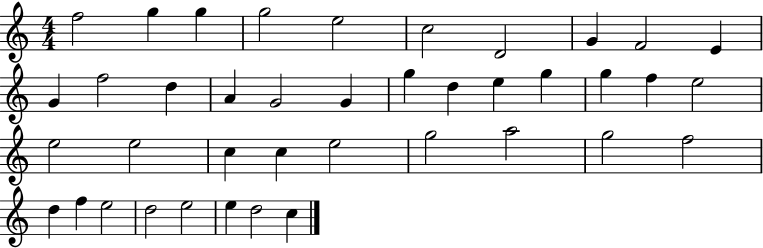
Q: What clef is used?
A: treble